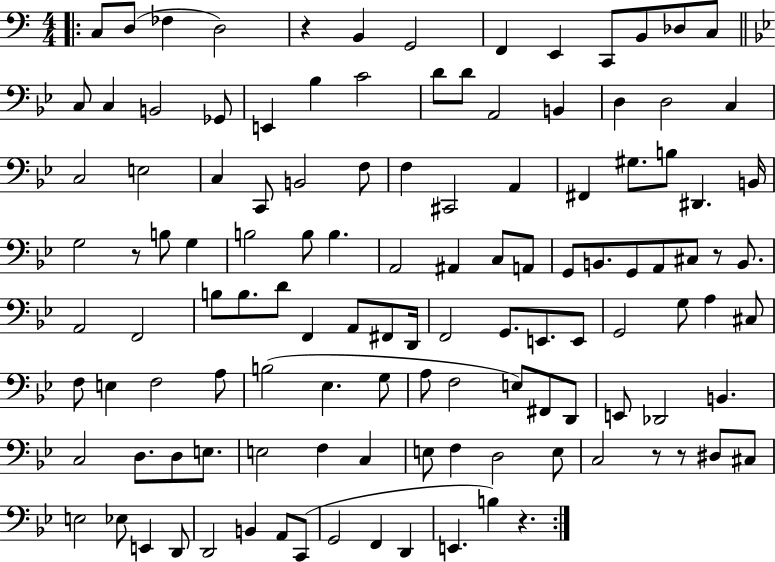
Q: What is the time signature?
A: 4/4